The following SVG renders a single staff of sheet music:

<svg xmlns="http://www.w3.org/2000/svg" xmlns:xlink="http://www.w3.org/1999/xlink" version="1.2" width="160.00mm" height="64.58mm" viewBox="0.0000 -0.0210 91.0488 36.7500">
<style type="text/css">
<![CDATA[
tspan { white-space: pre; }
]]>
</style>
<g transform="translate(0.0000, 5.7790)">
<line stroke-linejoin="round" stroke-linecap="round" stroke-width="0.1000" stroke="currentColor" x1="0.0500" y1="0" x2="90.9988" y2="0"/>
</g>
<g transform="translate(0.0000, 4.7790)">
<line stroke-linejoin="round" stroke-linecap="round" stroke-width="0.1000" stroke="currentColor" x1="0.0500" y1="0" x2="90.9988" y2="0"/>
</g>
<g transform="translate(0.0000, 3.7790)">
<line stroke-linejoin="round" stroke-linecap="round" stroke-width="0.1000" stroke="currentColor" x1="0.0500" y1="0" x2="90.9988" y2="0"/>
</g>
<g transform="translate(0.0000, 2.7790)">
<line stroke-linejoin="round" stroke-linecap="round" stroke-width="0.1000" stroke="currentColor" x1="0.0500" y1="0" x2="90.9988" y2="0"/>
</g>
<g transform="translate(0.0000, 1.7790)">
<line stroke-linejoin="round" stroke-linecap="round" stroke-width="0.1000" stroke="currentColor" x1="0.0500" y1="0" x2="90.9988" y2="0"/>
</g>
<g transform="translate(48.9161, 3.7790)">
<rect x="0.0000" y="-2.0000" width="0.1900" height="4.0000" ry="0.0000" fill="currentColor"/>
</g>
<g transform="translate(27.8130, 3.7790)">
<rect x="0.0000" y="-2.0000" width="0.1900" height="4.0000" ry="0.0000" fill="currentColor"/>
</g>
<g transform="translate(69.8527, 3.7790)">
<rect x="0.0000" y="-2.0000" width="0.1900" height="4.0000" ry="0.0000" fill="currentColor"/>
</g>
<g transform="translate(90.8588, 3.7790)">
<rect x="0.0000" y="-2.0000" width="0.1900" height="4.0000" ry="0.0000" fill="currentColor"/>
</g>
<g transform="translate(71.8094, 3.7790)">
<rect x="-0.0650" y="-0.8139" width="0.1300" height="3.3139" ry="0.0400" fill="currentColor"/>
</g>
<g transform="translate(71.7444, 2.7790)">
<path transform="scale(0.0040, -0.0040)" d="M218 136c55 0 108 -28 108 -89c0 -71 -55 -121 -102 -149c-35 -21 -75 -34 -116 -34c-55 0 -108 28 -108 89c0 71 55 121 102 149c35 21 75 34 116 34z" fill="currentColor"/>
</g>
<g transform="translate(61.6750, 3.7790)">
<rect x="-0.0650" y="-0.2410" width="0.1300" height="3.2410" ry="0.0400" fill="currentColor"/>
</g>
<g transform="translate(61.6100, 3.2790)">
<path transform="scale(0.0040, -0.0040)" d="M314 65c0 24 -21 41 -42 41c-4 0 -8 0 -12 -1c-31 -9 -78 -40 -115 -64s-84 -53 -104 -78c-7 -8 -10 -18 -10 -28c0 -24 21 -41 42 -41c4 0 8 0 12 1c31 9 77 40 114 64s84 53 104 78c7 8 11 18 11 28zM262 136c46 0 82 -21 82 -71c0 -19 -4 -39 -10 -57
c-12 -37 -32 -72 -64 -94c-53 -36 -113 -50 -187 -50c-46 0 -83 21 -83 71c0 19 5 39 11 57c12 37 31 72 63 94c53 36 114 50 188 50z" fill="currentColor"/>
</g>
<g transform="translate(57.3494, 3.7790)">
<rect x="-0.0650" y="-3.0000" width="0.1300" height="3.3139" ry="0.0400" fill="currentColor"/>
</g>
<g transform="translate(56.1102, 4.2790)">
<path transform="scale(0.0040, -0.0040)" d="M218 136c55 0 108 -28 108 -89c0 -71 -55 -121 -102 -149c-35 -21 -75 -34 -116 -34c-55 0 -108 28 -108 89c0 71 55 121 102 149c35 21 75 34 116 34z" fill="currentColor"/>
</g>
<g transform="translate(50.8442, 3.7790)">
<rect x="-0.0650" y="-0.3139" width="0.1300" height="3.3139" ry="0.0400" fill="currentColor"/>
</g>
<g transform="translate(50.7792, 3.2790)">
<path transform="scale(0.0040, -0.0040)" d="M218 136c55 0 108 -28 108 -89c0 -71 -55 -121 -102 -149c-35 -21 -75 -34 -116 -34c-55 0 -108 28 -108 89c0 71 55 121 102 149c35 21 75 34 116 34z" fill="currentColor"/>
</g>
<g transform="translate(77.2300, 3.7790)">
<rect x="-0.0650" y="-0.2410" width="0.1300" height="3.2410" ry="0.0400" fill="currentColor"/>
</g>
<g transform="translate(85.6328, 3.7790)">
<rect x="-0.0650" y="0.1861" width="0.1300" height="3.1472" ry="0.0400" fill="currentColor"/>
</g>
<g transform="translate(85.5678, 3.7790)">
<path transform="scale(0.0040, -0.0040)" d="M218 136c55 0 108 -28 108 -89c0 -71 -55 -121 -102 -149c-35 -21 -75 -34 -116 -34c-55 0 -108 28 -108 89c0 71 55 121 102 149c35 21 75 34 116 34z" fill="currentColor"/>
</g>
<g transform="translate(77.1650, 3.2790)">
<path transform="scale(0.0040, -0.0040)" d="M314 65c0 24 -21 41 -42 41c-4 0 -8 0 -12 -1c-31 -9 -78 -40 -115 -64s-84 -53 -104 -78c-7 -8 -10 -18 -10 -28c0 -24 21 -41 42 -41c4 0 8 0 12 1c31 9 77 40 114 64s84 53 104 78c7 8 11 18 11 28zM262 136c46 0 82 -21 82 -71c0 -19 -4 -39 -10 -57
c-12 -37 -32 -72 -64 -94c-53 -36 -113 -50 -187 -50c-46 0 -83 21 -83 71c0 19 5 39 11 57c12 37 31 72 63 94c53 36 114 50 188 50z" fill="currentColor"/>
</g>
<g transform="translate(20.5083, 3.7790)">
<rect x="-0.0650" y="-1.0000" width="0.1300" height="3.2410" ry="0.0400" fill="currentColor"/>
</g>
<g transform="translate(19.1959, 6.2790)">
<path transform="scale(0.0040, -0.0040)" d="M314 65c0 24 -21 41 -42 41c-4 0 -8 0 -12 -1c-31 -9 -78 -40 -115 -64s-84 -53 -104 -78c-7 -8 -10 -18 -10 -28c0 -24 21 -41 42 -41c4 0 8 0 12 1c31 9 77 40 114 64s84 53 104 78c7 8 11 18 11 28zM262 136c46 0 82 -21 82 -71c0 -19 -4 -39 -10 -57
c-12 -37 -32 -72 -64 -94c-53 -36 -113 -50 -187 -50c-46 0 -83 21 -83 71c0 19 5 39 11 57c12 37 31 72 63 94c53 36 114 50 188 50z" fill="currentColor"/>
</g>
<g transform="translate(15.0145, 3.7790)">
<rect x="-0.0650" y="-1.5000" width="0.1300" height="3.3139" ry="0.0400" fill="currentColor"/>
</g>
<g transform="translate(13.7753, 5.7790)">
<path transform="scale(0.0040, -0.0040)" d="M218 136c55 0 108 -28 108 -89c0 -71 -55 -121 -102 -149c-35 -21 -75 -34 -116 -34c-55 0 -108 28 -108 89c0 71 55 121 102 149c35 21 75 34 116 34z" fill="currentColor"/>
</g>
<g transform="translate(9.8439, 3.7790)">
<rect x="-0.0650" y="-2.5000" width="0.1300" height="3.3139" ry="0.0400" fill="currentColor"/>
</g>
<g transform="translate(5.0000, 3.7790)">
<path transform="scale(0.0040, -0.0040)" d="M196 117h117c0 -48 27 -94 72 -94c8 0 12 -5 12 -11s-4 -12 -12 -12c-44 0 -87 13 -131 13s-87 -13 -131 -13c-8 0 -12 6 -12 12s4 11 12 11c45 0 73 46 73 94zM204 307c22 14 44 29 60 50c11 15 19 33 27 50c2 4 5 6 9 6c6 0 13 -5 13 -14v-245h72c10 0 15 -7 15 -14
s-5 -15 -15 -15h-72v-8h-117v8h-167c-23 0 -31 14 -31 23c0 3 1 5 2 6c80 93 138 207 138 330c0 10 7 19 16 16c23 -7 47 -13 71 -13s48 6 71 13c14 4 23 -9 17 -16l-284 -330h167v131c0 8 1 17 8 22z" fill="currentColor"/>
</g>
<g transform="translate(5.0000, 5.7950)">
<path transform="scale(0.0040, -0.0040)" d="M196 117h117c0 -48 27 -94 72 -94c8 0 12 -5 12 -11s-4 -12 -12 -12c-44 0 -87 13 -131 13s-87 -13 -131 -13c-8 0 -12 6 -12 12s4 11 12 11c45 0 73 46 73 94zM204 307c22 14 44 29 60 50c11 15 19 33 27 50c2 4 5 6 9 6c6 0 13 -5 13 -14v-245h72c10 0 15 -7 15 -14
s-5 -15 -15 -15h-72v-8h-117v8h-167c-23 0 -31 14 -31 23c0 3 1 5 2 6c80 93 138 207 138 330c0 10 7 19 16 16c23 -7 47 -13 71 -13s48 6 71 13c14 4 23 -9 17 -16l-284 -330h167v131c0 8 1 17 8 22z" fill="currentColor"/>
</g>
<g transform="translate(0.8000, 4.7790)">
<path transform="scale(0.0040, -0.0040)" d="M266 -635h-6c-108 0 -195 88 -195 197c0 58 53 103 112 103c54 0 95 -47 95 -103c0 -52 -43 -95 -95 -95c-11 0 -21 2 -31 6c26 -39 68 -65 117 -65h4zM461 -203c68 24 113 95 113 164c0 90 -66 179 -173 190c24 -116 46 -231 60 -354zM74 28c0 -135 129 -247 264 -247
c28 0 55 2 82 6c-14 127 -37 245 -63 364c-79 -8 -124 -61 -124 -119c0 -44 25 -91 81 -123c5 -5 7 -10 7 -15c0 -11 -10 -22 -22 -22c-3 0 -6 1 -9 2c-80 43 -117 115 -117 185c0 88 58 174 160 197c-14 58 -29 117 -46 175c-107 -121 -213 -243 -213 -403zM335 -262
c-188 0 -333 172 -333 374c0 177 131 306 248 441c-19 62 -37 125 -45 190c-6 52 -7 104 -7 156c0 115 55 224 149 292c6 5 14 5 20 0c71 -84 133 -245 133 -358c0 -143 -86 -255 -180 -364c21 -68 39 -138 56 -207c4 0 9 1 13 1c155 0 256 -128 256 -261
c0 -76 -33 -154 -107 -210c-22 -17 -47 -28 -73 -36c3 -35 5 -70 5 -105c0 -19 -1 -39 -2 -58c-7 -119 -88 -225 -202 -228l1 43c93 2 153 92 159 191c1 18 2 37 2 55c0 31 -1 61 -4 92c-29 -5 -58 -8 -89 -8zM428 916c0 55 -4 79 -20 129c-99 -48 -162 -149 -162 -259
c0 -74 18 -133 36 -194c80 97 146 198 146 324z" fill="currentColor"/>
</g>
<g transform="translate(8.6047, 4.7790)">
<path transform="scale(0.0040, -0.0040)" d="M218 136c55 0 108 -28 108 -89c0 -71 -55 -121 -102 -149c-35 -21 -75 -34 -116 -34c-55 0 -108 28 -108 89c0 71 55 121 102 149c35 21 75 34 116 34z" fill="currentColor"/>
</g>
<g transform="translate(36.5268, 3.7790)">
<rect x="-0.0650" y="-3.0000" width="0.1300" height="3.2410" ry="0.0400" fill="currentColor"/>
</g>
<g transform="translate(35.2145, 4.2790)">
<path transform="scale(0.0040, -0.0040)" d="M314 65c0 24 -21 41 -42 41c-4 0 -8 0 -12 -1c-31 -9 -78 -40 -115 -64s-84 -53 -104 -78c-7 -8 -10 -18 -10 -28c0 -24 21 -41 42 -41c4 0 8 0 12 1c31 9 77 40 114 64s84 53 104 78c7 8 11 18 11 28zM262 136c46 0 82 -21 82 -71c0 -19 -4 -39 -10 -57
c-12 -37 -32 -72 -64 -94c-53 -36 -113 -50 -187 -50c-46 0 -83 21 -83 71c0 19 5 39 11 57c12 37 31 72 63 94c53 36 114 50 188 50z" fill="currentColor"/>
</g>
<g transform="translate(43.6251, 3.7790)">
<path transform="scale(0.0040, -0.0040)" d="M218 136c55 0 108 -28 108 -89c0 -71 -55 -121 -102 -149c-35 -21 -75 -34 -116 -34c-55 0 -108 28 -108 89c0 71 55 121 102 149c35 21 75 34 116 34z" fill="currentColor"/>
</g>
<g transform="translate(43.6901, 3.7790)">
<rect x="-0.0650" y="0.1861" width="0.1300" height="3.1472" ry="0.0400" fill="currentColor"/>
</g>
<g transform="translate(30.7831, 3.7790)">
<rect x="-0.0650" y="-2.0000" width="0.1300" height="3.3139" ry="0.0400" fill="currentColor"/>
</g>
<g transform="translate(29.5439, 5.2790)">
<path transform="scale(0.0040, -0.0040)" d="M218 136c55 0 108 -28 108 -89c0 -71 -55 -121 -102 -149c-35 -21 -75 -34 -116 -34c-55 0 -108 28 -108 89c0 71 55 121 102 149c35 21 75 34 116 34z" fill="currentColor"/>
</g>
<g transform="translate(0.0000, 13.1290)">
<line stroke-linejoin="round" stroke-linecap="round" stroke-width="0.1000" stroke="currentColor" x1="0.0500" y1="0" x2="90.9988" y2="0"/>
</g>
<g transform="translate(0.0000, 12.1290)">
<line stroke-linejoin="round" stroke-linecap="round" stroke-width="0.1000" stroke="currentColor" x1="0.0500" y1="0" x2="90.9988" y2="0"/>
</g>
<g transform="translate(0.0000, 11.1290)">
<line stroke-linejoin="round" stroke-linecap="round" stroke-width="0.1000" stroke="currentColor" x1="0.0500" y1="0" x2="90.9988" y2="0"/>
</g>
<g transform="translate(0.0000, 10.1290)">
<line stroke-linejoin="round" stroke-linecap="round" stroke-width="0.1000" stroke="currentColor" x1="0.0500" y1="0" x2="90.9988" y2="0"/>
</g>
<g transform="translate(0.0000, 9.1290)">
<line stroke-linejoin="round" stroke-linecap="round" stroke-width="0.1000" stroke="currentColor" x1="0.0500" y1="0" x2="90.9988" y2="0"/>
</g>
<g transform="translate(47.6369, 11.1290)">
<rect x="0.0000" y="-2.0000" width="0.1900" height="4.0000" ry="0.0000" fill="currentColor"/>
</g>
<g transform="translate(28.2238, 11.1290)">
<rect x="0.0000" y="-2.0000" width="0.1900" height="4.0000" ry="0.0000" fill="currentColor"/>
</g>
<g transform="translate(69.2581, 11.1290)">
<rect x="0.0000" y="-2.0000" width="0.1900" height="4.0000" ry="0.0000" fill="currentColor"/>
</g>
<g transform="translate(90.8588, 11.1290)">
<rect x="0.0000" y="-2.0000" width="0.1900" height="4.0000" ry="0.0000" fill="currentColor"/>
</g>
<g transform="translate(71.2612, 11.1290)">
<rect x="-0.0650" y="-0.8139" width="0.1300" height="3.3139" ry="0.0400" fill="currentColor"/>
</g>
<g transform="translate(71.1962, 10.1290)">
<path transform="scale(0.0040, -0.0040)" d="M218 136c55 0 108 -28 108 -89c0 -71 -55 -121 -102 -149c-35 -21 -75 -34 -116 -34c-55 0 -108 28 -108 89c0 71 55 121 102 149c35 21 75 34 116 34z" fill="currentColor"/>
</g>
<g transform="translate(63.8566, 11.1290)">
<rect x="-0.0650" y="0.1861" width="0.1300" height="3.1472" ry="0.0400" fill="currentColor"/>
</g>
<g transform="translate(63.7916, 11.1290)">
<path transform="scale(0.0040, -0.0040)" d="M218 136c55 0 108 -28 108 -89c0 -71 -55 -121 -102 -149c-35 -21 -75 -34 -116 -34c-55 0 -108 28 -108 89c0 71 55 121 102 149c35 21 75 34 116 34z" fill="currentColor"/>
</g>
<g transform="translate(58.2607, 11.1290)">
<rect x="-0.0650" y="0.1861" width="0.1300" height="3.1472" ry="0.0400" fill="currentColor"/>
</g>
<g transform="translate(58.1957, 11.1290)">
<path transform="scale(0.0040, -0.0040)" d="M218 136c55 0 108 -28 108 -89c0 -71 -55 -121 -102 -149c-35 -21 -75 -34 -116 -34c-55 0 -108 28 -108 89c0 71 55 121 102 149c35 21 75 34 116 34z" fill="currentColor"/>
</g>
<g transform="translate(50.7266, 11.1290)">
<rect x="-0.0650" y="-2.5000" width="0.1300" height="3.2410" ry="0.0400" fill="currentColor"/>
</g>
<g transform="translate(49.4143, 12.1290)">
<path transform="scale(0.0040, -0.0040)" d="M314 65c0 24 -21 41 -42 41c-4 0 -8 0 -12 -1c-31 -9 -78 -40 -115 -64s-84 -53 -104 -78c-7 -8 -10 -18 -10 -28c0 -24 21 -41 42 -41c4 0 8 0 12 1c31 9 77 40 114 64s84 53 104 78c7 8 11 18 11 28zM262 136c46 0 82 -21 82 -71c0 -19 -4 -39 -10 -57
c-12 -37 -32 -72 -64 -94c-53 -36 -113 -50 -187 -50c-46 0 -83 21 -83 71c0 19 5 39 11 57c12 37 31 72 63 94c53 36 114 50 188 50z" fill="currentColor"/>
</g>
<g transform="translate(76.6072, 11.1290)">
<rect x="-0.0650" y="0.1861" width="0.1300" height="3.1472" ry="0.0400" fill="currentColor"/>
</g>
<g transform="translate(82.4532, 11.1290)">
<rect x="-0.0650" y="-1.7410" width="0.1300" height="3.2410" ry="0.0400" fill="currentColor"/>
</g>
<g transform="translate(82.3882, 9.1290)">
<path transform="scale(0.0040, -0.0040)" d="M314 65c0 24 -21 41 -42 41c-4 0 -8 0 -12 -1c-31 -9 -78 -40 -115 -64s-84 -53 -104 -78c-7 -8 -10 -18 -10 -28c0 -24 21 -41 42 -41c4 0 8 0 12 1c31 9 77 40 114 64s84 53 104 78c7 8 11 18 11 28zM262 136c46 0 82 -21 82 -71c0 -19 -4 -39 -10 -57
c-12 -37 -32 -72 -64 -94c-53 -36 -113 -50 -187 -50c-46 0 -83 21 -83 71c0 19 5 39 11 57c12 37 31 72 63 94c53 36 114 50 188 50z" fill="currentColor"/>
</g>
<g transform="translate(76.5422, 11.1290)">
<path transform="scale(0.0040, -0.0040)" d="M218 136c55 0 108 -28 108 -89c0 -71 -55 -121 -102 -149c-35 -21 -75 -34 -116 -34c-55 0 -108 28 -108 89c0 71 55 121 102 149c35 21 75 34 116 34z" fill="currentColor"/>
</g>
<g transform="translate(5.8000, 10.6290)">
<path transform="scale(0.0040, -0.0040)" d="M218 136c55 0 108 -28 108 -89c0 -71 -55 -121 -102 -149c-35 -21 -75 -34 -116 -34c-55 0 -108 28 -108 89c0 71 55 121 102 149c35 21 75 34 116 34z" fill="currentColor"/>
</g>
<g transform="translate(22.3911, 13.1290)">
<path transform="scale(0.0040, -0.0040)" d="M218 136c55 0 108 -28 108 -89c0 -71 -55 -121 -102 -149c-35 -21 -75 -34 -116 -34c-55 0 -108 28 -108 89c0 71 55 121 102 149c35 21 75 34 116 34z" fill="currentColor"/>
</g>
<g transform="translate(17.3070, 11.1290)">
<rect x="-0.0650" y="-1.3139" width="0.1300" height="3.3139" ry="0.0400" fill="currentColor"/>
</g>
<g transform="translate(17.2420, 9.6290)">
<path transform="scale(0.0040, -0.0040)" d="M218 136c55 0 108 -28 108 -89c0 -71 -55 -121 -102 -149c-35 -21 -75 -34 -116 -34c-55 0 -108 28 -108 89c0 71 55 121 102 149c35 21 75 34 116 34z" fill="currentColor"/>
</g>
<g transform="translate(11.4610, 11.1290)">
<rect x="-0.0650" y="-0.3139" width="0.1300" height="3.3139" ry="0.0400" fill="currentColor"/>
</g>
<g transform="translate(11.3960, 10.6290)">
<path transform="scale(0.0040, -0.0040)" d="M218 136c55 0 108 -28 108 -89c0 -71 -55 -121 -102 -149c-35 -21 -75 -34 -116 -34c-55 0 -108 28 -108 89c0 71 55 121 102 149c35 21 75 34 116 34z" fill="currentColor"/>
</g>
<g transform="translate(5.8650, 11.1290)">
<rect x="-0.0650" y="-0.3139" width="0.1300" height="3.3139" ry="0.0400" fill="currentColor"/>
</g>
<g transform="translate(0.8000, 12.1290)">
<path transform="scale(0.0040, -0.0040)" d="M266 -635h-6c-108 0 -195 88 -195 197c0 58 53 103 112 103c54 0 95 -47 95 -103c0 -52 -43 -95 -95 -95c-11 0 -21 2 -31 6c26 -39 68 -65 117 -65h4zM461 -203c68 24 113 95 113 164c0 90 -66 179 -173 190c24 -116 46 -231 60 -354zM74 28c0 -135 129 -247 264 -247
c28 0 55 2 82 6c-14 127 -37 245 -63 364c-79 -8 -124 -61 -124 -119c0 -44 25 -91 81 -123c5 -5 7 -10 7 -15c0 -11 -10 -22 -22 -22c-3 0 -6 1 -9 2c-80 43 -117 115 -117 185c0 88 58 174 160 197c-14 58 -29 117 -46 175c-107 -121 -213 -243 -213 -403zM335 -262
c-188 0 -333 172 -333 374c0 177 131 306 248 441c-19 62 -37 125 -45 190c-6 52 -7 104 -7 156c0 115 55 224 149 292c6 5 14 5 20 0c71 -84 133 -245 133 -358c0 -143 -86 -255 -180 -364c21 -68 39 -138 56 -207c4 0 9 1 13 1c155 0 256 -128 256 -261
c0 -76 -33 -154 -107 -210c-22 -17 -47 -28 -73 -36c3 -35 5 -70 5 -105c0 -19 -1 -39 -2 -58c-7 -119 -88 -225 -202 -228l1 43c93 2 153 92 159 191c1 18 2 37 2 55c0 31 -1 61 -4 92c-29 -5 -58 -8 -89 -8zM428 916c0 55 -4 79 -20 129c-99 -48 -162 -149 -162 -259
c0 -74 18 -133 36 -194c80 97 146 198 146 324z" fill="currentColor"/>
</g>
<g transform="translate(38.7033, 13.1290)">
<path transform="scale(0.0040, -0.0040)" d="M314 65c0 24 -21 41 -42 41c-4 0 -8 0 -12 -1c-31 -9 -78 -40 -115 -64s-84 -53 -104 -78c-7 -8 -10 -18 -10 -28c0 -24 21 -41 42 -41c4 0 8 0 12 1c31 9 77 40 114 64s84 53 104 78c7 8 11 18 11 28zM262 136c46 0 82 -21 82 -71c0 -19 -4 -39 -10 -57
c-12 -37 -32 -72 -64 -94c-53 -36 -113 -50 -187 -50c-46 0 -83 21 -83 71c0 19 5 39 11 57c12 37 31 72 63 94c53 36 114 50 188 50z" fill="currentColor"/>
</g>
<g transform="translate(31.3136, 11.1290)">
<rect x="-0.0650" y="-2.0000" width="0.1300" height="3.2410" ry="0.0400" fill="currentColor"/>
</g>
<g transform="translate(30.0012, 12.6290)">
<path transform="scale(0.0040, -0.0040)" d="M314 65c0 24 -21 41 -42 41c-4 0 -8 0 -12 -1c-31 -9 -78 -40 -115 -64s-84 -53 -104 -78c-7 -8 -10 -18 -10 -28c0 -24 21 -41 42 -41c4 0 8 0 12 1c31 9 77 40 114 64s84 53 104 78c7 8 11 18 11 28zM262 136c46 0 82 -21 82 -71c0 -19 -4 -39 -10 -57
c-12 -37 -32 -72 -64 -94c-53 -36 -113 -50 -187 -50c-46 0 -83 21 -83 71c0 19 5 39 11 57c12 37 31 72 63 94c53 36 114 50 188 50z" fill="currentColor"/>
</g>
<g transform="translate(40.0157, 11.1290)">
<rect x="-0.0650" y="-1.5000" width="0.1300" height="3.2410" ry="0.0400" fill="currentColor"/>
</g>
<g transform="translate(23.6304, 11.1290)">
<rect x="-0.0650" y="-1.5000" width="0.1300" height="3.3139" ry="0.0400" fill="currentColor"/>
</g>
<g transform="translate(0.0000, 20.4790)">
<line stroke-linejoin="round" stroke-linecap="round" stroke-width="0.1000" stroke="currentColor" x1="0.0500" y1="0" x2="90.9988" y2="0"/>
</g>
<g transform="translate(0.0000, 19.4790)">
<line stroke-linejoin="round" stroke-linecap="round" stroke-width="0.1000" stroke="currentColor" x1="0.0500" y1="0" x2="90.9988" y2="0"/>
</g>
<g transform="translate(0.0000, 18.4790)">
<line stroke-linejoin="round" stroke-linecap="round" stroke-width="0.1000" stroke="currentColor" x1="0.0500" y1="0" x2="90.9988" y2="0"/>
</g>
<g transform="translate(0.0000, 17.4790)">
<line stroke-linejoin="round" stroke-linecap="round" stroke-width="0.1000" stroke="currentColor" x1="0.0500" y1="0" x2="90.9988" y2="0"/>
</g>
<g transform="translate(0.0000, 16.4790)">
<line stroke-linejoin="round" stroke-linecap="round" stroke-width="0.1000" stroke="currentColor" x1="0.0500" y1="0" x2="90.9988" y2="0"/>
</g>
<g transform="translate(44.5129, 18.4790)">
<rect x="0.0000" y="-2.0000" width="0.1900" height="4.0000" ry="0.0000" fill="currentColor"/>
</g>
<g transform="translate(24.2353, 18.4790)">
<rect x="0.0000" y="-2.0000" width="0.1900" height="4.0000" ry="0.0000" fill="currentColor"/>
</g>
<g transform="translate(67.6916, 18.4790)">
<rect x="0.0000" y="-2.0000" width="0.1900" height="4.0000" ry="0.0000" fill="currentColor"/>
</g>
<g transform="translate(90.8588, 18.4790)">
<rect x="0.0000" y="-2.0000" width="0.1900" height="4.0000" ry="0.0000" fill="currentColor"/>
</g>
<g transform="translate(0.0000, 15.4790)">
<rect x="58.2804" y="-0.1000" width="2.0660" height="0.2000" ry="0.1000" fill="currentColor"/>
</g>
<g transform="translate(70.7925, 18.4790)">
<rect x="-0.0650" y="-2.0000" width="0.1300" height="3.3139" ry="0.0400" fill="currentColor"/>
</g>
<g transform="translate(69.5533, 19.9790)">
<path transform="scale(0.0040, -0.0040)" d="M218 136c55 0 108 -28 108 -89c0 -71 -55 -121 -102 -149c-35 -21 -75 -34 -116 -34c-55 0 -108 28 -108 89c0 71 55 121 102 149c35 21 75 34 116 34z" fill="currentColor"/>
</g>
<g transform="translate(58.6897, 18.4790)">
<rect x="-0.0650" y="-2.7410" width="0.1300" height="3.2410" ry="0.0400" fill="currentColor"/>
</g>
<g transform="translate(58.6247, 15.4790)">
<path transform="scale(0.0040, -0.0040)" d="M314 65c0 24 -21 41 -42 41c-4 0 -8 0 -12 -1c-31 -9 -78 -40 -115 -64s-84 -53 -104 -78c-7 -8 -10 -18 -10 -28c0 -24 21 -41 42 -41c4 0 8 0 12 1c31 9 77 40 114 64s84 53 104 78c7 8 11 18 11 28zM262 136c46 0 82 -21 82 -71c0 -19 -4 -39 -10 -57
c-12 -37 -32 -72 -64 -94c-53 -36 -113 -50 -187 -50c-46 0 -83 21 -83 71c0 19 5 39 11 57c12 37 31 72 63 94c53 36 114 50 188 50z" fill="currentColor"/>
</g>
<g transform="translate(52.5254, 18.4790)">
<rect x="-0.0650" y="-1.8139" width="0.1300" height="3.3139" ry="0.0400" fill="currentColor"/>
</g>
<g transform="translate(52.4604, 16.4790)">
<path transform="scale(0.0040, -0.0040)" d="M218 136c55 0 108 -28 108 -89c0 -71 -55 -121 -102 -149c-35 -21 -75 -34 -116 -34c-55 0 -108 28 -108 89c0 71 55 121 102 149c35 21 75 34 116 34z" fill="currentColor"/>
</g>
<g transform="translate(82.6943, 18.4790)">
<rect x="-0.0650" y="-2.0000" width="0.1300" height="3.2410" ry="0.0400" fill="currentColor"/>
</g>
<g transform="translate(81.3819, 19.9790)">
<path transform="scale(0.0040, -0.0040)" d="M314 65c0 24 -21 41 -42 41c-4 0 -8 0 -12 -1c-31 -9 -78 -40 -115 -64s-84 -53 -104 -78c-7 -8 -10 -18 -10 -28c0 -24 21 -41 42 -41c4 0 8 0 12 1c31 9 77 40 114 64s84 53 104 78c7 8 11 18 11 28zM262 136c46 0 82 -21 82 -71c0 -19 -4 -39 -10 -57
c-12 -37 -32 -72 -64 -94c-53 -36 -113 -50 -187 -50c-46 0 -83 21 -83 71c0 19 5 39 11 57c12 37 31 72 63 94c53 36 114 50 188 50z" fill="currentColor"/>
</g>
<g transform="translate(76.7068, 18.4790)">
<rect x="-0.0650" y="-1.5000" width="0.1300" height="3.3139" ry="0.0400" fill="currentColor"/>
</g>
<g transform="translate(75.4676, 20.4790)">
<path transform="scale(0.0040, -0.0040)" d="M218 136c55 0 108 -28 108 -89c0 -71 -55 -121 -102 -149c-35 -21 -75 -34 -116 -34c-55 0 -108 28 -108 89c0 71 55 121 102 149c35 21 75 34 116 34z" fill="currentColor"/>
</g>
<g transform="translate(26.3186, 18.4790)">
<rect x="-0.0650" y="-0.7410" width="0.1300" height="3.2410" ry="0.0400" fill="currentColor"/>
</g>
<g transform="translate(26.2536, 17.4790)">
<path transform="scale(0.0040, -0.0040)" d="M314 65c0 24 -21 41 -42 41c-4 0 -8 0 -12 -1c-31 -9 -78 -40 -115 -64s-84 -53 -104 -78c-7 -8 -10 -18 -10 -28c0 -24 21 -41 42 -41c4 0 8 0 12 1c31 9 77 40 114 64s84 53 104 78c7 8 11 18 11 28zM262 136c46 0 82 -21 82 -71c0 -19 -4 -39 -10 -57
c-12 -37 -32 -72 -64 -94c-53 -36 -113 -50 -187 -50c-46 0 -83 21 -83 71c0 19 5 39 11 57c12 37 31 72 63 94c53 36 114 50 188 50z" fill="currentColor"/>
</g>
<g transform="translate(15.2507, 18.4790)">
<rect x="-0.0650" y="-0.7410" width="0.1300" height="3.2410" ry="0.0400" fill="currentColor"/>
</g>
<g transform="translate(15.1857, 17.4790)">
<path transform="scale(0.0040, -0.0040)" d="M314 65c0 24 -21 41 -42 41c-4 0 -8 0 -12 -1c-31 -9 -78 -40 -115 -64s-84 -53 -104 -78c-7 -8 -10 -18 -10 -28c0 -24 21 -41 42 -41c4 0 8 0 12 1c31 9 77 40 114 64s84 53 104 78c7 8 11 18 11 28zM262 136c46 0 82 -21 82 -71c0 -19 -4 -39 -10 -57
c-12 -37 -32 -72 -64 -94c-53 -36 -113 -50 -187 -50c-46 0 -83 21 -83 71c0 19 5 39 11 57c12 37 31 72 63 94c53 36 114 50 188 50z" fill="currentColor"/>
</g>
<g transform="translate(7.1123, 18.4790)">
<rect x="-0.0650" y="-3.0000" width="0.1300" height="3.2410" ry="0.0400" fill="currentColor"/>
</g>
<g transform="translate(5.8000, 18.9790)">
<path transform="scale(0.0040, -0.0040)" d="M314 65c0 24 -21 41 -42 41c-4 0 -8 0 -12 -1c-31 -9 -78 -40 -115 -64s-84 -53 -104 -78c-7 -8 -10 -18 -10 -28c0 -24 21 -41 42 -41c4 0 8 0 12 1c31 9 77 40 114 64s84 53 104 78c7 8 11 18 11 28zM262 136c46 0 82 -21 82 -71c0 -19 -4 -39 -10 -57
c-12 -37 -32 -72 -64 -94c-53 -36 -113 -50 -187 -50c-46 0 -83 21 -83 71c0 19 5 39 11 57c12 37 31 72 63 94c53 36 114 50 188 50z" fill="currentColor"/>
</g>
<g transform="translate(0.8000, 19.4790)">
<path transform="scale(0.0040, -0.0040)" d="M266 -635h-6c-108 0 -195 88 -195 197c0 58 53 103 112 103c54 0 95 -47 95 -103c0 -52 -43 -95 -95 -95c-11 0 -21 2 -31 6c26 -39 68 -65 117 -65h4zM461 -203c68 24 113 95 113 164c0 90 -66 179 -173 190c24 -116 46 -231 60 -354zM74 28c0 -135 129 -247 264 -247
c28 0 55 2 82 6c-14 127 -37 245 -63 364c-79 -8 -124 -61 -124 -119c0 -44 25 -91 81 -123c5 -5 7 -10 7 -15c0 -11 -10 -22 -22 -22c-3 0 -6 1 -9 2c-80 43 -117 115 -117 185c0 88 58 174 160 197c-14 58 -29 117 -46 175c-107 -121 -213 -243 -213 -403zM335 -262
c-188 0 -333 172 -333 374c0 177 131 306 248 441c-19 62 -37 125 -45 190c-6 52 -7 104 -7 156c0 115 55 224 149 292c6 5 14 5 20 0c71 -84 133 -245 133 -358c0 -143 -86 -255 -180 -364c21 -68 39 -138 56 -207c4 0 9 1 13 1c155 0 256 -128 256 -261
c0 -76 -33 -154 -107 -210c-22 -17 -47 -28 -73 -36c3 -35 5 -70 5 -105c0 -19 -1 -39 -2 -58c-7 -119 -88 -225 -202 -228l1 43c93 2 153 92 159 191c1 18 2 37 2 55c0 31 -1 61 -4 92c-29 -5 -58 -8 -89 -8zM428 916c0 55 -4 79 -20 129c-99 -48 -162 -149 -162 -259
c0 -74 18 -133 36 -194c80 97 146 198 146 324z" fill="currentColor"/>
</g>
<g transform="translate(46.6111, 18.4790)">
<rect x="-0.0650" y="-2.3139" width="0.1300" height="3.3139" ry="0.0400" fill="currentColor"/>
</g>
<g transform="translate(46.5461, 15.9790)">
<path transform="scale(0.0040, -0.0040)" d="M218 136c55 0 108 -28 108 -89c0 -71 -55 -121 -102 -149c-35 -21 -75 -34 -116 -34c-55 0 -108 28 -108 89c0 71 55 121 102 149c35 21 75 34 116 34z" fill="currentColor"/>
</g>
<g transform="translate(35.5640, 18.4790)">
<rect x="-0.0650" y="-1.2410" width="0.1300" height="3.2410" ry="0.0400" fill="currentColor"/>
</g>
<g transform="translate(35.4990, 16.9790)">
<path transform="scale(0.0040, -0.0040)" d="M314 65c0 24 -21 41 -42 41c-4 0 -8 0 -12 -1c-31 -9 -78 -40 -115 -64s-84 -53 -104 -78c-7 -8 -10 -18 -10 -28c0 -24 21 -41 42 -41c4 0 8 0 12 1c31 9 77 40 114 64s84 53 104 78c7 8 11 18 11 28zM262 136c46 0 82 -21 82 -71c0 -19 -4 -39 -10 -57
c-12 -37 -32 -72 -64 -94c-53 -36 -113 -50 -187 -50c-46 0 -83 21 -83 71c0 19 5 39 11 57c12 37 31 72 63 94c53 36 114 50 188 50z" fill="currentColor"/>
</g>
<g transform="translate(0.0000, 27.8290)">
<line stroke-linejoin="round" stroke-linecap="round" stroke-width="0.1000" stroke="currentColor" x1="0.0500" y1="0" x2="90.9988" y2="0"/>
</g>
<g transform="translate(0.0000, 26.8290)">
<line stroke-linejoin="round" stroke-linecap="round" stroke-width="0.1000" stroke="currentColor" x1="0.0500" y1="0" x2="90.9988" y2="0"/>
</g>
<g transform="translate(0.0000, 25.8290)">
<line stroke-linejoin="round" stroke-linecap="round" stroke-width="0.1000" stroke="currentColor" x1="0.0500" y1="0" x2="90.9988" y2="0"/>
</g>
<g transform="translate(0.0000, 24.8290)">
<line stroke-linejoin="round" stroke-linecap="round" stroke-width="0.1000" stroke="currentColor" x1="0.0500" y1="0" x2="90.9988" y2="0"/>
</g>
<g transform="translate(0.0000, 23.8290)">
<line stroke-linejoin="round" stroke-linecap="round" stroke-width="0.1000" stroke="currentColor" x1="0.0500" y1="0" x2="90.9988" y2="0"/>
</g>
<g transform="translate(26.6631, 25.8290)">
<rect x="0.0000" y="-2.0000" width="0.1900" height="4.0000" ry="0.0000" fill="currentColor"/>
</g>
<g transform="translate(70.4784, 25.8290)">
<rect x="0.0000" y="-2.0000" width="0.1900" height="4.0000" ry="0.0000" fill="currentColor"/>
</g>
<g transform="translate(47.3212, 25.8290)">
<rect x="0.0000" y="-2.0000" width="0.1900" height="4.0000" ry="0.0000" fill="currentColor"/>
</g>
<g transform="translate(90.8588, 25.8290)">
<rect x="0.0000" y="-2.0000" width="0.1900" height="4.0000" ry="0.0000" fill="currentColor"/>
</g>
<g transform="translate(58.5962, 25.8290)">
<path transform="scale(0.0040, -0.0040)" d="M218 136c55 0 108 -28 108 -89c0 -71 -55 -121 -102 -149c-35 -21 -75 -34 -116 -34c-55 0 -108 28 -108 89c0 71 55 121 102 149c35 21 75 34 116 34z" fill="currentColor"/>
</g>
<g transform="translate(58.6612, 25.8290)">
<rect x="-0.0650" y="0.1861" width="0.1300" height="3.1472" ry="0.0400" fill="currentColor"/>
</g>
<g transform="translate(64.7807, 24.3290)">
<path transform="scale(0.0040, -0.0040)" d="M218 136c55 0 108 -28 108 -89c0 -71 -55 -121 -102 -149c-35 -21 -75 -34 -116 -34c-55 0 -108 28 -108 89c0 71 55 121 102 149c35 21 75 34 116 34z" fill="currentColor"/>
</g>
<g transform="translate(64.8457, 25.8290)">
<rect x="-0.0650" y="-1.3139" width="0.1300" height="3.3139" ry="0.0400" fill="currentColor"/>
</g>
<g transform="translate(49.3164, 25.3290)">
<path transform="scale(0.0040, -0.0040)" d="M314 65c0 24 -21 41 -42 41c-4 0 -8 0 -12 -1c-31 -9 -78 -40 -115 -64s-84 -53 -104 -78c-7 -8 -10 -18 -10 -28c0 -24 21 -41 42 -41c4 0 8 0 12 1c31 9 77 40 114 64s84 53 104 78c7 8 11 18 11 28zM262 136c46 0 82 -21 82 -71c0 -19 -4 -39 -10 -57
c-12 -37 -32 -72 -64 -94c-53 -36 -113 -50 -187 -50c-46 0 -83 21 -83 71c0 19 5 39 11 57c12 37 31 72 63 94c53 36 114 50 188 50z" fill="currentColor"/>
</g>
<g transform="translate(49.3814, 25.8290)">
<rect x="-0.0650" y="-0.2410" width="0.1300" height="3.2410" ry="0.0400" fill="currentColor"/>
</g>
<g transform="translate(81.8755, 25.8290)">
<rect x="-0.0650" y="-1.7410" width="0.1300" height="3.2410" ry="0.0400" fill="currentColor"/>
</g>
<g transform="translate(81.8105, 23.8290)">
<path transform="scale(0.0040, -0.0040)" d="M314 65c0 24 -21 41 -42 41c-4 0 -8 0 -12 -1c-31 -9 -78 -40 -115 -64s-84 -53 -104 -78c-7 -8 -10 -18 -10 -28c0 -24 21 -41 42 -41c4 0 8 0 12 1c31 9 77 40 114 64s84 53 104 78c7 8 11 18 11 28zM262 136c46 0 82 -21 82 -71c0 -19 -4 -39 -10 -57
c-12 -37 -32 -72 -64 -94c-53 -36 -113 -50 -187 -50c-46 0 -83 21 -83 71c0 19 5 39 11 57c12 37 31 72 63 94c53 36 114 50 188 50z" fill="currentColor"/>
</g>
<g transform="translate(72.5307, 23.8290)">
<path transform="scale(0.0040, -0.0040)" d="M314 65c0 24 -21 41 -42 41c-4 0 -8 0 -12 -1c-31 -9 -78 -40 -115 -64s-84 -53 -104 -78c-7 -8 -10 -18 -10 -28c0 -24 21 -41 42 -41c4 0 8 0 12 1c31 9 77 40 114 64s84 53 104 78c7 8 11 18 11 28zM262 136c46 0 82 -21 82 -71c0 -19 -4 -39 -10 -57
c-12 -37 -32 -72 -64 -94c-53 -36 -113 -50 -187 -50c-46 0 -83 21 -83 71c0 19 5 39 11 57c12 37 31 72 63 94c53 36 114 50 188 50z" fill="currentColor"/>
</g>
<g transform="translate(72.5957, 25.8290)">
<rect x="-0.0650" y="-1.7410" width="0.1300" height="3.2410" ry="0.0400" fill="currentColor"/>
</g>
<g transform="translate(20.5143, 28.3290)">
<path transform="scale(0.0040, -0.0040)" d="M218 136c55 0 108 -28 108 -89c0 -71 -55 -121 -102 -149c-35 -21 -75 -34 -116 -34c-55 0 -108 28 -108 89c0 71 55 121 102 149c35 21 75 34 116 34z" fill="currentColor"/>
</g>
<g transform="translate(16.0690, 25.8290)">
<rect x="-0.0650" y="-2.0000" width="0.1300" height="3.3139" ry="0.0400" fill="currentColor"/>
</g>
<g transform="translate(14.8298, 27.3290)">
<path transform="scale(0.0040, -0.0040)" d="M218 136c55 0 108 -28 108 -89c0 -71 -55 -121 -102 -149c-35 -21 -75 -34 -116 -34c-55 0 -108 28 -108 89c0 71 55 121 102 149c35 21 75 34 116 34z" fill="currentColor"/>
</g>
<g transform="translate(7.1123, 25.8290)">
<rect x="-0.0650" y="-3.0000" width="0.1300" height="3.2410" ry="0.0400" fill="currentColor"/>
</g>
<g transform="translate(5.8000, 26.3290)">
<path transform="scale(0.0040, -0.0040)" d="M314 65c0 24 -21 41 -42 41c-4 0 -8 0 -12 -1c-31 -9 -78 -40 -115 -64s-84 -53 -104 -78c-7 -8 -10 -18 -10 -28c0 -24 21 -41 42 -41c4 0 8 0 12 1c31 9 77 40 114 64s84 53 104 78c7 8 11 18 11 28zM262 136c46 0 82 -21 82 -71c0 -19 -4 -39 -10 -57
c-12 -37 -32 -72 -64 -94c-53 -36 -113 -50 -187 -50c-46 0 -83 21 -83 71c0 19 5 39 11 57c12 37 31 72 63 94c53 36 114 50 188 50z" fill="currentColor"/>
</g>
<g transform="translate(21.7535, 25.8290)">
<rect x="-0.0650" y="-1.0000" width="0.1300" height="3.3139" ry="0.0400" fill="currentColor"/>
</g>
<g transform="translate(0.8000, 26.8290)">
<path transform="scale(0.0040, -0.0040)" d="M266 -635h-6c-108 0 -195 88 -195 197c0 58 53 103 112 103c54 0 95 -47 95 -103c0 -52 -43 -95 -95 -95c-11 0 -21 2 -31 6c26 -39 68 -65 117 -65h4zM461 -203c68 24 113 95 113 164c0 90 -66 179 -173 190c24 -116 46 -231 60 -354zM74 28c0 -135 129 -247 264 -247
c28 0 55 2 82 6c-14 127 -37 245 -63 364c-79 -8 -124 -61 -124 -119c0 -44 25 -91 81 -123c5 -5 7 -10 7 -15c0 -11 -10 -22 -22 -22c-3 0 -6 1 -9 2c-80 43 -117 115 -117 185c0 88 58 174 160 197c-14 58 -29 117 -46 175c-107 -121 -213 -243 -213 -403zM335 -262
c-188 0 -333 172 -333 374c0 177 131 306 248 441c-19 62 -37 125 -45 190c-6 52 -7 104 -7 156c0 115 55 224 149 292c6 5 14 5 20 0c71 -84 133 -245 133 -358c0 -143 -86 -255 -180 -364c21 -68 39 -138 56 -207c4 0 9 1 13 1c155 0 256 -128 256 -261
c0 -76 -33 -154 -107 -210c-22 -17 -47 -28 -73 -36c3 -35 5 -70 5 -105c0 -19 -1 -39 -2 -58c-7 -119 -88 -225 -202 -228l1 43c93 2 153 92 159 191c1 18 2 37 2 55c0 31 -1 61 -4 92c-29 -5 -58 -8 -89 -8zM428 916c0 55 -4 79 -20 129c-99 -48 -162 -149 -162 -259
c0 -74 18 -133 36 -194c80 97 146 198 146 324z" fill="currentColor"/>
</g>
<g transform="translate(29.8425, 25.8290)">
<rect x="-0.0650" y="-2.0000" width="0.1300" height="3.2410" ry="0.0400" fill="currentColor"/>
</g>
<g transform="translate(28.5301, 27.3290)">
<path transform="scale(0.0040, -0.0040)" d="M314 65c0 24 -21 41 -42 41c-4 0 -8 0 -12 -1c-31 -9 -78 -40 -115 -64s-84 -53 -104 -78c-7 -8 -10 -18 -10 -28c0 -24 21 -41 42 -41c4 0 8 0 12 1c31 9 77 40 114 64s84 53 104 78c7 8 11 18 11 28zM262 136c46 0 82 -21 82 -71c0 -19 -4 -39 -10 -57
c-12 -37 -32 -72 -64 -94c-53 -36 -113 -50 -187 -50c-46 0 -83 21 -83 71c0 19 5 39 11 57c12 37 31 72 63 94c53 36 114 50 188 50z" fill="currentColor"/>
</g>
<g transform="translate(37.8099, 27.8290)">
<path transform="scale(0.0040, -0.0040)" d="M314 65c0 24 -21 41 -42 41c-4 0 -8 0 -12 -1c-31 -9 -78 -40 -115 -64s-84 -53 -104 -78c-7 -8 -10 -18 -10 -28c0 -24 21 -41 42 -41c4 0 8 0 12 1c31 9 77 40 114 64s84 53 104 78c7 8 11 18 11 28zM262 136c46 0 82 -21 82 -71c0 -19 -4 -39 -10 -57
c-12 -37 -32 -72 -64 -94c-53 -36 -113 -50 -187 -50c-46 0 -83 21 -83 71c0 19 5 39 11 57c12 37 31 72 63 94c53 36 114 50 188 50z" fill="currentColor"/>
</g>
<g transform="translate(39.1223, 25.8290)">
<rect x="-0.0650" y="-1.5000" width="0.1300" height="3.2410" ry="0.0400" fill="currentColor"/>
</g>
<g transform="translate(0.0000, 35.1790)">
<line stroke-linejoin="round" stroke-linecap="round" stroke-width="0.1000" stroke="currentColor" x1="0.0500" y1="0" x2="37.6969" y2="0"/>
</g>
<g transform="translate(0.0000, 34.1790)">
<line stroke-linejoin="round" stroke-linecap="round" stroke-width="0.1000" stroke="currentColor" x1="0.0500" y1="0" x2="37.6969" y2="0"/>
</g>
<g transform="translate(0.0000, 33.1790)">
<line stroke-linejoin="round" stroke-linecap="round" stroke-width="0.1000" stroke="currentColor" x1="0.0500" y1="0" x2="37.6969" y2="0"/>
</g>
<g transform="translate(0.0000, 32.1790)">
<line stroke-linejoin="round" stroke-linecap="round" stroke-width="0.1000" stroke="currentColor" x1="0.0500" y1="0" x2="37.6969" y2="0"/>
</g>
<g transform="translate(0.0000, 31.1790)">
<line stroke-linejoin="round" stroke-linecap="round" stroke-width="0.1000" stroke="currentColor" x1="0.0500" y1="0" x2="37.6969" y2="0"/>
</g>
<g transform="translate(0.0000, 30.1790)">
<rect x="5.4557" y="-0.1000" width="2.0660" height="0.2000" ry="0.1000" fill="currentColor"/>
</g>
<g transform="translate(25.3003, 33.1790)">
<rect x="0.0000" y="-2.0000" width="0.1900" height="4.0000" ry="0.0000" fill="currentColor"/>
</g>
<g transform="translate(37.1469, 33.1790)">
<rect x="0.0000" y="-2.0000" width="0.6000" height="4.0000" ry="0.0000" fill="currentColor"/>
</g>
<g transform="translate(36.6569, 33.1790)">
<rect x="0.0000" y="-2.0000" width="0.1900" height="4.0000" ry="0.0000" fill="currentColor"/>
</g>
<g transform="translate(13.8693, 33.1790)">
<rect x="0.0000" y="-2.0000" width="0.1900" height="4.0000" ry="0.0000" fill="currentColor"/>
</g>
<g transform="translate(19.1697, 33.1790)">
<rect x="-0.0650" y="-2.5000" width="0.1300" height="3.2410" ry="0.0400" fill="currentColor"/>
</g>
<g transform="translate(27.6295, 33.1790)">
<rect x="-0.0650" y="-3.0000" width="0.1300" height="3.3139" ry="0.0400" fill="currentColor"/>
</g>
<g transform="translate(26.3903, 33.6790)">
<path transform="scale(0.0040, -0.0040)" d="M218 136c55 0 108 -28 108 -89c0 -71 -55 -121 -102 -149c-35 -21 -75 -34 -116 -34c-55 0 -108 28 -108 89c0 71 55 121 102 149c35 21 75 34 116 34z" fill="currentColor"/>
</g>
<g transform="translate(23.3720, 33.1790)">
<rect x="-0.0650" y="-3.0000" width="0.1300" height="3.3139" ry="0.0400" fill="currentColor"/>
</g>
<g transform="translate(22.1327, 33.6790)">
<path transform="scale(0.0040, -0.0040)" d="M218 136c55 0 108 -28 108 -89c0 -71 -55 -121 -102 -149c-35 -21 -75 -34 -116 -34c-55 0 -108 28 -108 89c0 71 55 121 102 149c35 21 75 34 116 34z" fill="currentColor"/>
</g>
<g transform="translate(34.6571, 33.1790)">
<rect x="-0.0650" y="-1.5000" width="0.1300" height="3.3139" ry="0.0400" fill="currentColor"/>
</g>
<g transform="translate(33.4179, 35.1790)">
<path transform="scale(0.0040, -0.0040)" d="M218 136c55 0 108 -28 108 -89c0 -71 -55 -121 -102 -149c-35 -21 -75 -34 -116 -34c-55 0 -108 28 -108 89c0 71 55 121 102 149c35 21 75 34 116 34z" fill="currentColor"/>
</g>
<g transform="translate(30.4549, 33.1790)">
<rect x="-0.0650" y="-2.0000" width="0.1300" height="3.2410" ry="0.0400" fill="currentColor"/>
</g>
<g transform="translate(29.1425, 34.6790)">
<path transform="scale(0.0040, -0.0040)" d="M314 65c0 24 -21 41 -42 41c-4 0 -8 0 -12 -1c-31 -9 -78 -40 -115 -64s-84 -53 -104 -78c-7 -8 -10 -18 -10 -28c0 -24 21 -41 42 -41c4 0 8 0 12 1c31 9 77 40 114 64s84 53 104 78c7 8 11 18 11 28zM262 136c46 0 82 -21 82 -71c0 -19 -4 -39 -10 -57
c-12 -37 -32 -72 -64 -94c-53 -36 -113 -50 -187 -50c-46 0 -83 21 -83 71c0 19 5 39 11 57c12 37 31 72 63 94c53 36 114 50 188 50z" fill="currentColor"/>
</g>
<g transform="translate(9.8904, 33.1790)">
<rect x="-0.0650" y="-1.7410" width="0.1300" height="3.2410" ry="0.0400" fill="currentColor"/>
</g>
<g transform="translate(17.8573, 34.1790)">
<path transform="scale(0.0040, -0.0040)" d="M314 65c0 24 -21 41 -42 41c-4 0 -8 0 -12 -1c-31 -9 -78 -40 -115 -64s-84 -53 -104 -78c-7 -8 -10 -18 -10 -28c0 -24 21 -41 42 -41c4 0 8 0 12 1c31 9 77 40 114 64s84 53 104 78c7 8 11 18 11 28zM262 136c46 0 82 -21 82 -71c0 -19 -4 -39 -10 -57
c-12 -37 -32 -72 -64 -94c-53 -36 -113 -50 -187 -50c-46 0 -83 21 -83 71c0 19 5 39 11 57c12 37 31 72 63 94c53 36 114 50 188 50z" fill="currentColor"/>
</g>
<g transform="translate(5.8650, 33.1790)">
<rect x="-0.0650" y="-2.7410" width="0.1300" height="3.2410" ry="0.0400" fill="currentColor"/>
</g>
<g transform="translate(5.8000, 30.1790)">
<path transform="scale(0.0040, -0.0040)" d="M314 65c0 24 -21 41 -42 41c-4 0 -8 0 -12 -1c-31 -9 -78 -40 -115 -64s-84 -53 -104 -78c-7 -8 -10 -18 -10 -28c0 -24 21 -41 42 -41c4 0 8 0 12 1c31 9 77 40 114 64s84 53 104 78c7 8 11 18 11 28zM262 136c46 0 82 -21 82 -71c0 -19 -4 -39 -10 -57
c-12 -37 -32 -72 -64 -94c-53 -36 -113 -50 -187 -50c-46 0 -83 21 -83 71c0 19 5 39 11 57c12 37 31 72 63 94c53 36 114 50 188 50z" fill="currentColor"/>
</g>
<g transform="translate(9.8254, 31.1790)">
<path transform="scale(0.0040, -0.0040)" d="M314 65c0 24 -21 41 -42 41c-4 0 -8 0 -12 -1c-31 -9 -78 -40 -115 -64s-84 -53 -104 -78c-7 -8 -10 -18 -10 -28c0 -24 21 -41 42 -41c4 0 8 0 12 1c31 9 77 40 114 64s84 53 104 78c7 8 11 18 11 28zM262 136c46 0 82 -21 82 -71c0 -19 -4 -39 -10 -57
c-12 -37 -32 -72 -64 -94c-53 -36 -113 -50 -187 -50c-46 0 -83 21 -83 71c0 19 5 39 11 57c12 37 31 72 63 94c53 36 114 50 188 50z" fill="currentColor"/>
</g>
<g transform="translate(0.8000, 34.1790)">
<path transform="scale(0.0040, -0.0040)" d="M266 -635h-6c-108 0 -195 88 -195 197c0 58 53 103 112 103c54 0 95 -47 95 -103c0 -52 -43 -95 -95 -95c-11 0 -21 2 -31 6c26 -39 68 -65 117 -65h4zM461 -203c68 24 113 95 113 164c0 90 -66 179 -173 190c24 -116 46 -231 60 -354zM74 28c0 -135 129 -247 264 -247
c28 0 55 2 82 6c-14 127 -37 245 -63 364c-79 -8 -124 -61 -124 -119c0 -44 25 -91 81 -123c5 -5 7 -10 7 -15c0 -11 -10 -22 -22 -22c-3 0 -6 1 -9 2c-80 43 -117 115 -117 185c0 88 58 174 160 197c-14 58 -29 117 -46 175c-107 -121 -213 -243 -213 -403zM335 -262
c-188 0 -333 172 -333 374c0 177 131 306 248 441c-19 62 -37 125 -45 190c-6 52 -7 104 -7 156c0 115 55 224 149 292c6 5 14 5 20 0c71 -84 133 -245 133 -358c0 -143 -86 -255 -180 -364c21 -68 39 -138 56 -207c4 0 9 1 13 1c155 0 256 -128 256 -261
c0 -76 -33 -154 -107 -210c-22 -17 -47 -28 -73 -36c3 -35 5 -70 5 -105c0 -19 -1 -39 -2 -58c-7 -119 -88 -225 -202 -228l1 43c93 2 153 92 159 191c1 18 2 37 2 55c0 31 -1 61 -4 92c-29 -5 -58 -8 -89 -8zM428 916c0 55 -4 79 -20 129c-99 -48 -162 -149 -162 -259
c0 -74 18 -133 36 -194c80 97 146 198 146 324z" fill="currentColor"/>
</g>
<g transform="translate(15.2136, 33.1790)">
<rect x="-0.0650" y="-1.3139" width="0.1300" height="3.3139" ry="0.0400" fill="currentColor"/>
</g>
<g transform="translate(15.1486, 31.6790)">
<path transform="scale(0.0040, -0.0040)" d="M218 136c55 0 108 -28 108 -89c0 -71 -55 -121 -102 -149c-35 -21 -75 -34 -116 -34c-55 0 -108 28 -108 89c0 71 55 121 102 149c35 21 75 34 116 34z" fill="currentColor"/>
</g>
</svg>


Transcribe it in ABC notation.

X:1
T:
M:4/4
L:1/8
K:C
G2 E2 D4 | F2 A4 B2 | c2 A2 c4 | d2 c4 B2 |
c2 c2 e2 E2 | F4 E4 | G4 B2 B2 | d2 B2 f4 |
A4 d4 | d4 e4 | g2 f2 a4 | F2 E2 F4 |
A4 F2 D2 | F4 E4 | c4 B2 e2 | f4 f4 |
a4 f4 | e2 G4 A2 | A2 F4 E2 |]